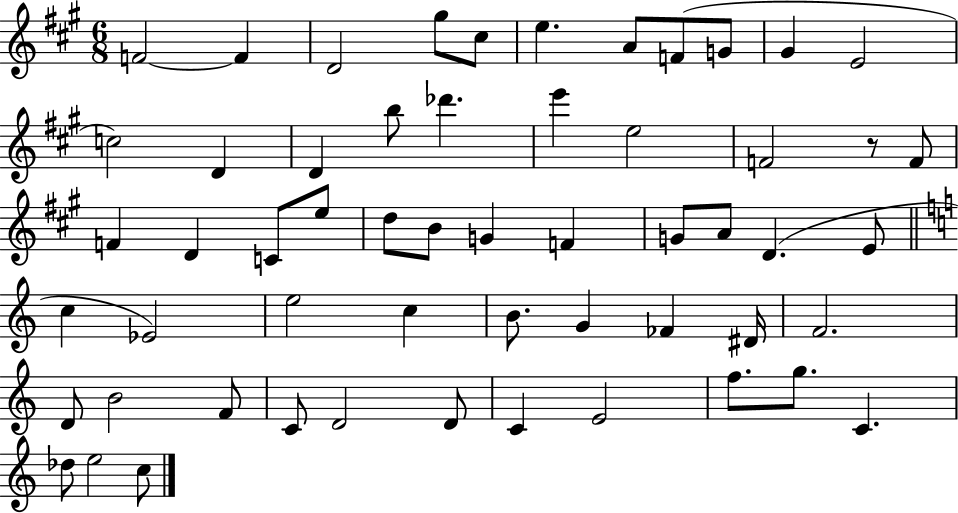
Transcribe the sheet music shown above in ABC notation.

X:1
T:
M:6/8
L:1/8
K:A
=F4- =F2 | D4 g c | e3 A (=F =G | G2 E4 |
=c4) D2 | D2 b _d'3 | e'2 e4 | =F4 z =F |
=F2 D2 =C e | d B =G2 =F2 | =G A (D3 E ||
K:Am
c2 _E4) | e4 c2 | B3/2 G2 _F2 ^D/2 | F6 |
D B4 F | C D4 D | C2 E4 | f3/2 g3/2 C3 |
_d e4 c |]